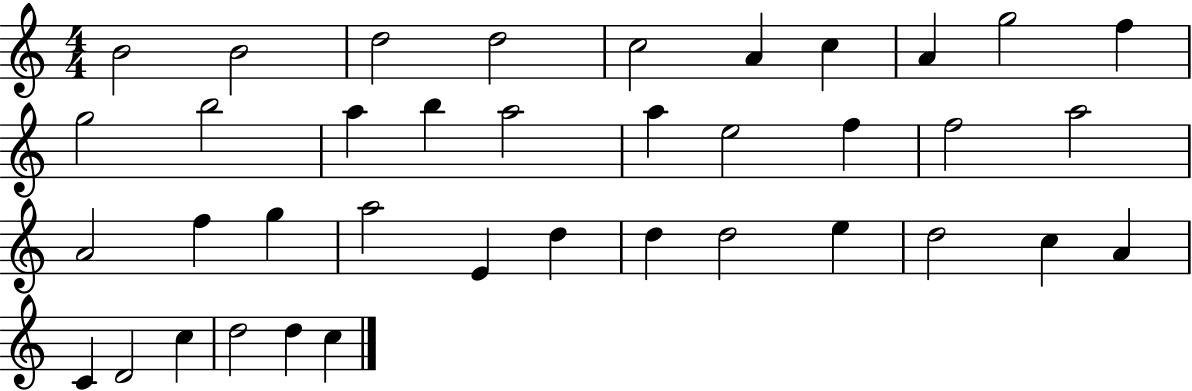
{
  \clef treble
  \numericTimeSignature
  \time 4/4
  \key c \major
  b'2 b'2 | d''2 d''2 | c''2 a'4 c''4 | a'4 g''2 f''4 | \break g''2 b''2 | a''4 b''4 a''2 | a''4 e''2 f''4 | f''2 a''2 | \break a'2 f''4 g''4 | a''2 e'4 d''4 | d''4 d''2 e''4 | d''2 c''4 a'4 | \break c'4 d'2 c''4 | d''2 d''4 c''4 | \bar "|."
}